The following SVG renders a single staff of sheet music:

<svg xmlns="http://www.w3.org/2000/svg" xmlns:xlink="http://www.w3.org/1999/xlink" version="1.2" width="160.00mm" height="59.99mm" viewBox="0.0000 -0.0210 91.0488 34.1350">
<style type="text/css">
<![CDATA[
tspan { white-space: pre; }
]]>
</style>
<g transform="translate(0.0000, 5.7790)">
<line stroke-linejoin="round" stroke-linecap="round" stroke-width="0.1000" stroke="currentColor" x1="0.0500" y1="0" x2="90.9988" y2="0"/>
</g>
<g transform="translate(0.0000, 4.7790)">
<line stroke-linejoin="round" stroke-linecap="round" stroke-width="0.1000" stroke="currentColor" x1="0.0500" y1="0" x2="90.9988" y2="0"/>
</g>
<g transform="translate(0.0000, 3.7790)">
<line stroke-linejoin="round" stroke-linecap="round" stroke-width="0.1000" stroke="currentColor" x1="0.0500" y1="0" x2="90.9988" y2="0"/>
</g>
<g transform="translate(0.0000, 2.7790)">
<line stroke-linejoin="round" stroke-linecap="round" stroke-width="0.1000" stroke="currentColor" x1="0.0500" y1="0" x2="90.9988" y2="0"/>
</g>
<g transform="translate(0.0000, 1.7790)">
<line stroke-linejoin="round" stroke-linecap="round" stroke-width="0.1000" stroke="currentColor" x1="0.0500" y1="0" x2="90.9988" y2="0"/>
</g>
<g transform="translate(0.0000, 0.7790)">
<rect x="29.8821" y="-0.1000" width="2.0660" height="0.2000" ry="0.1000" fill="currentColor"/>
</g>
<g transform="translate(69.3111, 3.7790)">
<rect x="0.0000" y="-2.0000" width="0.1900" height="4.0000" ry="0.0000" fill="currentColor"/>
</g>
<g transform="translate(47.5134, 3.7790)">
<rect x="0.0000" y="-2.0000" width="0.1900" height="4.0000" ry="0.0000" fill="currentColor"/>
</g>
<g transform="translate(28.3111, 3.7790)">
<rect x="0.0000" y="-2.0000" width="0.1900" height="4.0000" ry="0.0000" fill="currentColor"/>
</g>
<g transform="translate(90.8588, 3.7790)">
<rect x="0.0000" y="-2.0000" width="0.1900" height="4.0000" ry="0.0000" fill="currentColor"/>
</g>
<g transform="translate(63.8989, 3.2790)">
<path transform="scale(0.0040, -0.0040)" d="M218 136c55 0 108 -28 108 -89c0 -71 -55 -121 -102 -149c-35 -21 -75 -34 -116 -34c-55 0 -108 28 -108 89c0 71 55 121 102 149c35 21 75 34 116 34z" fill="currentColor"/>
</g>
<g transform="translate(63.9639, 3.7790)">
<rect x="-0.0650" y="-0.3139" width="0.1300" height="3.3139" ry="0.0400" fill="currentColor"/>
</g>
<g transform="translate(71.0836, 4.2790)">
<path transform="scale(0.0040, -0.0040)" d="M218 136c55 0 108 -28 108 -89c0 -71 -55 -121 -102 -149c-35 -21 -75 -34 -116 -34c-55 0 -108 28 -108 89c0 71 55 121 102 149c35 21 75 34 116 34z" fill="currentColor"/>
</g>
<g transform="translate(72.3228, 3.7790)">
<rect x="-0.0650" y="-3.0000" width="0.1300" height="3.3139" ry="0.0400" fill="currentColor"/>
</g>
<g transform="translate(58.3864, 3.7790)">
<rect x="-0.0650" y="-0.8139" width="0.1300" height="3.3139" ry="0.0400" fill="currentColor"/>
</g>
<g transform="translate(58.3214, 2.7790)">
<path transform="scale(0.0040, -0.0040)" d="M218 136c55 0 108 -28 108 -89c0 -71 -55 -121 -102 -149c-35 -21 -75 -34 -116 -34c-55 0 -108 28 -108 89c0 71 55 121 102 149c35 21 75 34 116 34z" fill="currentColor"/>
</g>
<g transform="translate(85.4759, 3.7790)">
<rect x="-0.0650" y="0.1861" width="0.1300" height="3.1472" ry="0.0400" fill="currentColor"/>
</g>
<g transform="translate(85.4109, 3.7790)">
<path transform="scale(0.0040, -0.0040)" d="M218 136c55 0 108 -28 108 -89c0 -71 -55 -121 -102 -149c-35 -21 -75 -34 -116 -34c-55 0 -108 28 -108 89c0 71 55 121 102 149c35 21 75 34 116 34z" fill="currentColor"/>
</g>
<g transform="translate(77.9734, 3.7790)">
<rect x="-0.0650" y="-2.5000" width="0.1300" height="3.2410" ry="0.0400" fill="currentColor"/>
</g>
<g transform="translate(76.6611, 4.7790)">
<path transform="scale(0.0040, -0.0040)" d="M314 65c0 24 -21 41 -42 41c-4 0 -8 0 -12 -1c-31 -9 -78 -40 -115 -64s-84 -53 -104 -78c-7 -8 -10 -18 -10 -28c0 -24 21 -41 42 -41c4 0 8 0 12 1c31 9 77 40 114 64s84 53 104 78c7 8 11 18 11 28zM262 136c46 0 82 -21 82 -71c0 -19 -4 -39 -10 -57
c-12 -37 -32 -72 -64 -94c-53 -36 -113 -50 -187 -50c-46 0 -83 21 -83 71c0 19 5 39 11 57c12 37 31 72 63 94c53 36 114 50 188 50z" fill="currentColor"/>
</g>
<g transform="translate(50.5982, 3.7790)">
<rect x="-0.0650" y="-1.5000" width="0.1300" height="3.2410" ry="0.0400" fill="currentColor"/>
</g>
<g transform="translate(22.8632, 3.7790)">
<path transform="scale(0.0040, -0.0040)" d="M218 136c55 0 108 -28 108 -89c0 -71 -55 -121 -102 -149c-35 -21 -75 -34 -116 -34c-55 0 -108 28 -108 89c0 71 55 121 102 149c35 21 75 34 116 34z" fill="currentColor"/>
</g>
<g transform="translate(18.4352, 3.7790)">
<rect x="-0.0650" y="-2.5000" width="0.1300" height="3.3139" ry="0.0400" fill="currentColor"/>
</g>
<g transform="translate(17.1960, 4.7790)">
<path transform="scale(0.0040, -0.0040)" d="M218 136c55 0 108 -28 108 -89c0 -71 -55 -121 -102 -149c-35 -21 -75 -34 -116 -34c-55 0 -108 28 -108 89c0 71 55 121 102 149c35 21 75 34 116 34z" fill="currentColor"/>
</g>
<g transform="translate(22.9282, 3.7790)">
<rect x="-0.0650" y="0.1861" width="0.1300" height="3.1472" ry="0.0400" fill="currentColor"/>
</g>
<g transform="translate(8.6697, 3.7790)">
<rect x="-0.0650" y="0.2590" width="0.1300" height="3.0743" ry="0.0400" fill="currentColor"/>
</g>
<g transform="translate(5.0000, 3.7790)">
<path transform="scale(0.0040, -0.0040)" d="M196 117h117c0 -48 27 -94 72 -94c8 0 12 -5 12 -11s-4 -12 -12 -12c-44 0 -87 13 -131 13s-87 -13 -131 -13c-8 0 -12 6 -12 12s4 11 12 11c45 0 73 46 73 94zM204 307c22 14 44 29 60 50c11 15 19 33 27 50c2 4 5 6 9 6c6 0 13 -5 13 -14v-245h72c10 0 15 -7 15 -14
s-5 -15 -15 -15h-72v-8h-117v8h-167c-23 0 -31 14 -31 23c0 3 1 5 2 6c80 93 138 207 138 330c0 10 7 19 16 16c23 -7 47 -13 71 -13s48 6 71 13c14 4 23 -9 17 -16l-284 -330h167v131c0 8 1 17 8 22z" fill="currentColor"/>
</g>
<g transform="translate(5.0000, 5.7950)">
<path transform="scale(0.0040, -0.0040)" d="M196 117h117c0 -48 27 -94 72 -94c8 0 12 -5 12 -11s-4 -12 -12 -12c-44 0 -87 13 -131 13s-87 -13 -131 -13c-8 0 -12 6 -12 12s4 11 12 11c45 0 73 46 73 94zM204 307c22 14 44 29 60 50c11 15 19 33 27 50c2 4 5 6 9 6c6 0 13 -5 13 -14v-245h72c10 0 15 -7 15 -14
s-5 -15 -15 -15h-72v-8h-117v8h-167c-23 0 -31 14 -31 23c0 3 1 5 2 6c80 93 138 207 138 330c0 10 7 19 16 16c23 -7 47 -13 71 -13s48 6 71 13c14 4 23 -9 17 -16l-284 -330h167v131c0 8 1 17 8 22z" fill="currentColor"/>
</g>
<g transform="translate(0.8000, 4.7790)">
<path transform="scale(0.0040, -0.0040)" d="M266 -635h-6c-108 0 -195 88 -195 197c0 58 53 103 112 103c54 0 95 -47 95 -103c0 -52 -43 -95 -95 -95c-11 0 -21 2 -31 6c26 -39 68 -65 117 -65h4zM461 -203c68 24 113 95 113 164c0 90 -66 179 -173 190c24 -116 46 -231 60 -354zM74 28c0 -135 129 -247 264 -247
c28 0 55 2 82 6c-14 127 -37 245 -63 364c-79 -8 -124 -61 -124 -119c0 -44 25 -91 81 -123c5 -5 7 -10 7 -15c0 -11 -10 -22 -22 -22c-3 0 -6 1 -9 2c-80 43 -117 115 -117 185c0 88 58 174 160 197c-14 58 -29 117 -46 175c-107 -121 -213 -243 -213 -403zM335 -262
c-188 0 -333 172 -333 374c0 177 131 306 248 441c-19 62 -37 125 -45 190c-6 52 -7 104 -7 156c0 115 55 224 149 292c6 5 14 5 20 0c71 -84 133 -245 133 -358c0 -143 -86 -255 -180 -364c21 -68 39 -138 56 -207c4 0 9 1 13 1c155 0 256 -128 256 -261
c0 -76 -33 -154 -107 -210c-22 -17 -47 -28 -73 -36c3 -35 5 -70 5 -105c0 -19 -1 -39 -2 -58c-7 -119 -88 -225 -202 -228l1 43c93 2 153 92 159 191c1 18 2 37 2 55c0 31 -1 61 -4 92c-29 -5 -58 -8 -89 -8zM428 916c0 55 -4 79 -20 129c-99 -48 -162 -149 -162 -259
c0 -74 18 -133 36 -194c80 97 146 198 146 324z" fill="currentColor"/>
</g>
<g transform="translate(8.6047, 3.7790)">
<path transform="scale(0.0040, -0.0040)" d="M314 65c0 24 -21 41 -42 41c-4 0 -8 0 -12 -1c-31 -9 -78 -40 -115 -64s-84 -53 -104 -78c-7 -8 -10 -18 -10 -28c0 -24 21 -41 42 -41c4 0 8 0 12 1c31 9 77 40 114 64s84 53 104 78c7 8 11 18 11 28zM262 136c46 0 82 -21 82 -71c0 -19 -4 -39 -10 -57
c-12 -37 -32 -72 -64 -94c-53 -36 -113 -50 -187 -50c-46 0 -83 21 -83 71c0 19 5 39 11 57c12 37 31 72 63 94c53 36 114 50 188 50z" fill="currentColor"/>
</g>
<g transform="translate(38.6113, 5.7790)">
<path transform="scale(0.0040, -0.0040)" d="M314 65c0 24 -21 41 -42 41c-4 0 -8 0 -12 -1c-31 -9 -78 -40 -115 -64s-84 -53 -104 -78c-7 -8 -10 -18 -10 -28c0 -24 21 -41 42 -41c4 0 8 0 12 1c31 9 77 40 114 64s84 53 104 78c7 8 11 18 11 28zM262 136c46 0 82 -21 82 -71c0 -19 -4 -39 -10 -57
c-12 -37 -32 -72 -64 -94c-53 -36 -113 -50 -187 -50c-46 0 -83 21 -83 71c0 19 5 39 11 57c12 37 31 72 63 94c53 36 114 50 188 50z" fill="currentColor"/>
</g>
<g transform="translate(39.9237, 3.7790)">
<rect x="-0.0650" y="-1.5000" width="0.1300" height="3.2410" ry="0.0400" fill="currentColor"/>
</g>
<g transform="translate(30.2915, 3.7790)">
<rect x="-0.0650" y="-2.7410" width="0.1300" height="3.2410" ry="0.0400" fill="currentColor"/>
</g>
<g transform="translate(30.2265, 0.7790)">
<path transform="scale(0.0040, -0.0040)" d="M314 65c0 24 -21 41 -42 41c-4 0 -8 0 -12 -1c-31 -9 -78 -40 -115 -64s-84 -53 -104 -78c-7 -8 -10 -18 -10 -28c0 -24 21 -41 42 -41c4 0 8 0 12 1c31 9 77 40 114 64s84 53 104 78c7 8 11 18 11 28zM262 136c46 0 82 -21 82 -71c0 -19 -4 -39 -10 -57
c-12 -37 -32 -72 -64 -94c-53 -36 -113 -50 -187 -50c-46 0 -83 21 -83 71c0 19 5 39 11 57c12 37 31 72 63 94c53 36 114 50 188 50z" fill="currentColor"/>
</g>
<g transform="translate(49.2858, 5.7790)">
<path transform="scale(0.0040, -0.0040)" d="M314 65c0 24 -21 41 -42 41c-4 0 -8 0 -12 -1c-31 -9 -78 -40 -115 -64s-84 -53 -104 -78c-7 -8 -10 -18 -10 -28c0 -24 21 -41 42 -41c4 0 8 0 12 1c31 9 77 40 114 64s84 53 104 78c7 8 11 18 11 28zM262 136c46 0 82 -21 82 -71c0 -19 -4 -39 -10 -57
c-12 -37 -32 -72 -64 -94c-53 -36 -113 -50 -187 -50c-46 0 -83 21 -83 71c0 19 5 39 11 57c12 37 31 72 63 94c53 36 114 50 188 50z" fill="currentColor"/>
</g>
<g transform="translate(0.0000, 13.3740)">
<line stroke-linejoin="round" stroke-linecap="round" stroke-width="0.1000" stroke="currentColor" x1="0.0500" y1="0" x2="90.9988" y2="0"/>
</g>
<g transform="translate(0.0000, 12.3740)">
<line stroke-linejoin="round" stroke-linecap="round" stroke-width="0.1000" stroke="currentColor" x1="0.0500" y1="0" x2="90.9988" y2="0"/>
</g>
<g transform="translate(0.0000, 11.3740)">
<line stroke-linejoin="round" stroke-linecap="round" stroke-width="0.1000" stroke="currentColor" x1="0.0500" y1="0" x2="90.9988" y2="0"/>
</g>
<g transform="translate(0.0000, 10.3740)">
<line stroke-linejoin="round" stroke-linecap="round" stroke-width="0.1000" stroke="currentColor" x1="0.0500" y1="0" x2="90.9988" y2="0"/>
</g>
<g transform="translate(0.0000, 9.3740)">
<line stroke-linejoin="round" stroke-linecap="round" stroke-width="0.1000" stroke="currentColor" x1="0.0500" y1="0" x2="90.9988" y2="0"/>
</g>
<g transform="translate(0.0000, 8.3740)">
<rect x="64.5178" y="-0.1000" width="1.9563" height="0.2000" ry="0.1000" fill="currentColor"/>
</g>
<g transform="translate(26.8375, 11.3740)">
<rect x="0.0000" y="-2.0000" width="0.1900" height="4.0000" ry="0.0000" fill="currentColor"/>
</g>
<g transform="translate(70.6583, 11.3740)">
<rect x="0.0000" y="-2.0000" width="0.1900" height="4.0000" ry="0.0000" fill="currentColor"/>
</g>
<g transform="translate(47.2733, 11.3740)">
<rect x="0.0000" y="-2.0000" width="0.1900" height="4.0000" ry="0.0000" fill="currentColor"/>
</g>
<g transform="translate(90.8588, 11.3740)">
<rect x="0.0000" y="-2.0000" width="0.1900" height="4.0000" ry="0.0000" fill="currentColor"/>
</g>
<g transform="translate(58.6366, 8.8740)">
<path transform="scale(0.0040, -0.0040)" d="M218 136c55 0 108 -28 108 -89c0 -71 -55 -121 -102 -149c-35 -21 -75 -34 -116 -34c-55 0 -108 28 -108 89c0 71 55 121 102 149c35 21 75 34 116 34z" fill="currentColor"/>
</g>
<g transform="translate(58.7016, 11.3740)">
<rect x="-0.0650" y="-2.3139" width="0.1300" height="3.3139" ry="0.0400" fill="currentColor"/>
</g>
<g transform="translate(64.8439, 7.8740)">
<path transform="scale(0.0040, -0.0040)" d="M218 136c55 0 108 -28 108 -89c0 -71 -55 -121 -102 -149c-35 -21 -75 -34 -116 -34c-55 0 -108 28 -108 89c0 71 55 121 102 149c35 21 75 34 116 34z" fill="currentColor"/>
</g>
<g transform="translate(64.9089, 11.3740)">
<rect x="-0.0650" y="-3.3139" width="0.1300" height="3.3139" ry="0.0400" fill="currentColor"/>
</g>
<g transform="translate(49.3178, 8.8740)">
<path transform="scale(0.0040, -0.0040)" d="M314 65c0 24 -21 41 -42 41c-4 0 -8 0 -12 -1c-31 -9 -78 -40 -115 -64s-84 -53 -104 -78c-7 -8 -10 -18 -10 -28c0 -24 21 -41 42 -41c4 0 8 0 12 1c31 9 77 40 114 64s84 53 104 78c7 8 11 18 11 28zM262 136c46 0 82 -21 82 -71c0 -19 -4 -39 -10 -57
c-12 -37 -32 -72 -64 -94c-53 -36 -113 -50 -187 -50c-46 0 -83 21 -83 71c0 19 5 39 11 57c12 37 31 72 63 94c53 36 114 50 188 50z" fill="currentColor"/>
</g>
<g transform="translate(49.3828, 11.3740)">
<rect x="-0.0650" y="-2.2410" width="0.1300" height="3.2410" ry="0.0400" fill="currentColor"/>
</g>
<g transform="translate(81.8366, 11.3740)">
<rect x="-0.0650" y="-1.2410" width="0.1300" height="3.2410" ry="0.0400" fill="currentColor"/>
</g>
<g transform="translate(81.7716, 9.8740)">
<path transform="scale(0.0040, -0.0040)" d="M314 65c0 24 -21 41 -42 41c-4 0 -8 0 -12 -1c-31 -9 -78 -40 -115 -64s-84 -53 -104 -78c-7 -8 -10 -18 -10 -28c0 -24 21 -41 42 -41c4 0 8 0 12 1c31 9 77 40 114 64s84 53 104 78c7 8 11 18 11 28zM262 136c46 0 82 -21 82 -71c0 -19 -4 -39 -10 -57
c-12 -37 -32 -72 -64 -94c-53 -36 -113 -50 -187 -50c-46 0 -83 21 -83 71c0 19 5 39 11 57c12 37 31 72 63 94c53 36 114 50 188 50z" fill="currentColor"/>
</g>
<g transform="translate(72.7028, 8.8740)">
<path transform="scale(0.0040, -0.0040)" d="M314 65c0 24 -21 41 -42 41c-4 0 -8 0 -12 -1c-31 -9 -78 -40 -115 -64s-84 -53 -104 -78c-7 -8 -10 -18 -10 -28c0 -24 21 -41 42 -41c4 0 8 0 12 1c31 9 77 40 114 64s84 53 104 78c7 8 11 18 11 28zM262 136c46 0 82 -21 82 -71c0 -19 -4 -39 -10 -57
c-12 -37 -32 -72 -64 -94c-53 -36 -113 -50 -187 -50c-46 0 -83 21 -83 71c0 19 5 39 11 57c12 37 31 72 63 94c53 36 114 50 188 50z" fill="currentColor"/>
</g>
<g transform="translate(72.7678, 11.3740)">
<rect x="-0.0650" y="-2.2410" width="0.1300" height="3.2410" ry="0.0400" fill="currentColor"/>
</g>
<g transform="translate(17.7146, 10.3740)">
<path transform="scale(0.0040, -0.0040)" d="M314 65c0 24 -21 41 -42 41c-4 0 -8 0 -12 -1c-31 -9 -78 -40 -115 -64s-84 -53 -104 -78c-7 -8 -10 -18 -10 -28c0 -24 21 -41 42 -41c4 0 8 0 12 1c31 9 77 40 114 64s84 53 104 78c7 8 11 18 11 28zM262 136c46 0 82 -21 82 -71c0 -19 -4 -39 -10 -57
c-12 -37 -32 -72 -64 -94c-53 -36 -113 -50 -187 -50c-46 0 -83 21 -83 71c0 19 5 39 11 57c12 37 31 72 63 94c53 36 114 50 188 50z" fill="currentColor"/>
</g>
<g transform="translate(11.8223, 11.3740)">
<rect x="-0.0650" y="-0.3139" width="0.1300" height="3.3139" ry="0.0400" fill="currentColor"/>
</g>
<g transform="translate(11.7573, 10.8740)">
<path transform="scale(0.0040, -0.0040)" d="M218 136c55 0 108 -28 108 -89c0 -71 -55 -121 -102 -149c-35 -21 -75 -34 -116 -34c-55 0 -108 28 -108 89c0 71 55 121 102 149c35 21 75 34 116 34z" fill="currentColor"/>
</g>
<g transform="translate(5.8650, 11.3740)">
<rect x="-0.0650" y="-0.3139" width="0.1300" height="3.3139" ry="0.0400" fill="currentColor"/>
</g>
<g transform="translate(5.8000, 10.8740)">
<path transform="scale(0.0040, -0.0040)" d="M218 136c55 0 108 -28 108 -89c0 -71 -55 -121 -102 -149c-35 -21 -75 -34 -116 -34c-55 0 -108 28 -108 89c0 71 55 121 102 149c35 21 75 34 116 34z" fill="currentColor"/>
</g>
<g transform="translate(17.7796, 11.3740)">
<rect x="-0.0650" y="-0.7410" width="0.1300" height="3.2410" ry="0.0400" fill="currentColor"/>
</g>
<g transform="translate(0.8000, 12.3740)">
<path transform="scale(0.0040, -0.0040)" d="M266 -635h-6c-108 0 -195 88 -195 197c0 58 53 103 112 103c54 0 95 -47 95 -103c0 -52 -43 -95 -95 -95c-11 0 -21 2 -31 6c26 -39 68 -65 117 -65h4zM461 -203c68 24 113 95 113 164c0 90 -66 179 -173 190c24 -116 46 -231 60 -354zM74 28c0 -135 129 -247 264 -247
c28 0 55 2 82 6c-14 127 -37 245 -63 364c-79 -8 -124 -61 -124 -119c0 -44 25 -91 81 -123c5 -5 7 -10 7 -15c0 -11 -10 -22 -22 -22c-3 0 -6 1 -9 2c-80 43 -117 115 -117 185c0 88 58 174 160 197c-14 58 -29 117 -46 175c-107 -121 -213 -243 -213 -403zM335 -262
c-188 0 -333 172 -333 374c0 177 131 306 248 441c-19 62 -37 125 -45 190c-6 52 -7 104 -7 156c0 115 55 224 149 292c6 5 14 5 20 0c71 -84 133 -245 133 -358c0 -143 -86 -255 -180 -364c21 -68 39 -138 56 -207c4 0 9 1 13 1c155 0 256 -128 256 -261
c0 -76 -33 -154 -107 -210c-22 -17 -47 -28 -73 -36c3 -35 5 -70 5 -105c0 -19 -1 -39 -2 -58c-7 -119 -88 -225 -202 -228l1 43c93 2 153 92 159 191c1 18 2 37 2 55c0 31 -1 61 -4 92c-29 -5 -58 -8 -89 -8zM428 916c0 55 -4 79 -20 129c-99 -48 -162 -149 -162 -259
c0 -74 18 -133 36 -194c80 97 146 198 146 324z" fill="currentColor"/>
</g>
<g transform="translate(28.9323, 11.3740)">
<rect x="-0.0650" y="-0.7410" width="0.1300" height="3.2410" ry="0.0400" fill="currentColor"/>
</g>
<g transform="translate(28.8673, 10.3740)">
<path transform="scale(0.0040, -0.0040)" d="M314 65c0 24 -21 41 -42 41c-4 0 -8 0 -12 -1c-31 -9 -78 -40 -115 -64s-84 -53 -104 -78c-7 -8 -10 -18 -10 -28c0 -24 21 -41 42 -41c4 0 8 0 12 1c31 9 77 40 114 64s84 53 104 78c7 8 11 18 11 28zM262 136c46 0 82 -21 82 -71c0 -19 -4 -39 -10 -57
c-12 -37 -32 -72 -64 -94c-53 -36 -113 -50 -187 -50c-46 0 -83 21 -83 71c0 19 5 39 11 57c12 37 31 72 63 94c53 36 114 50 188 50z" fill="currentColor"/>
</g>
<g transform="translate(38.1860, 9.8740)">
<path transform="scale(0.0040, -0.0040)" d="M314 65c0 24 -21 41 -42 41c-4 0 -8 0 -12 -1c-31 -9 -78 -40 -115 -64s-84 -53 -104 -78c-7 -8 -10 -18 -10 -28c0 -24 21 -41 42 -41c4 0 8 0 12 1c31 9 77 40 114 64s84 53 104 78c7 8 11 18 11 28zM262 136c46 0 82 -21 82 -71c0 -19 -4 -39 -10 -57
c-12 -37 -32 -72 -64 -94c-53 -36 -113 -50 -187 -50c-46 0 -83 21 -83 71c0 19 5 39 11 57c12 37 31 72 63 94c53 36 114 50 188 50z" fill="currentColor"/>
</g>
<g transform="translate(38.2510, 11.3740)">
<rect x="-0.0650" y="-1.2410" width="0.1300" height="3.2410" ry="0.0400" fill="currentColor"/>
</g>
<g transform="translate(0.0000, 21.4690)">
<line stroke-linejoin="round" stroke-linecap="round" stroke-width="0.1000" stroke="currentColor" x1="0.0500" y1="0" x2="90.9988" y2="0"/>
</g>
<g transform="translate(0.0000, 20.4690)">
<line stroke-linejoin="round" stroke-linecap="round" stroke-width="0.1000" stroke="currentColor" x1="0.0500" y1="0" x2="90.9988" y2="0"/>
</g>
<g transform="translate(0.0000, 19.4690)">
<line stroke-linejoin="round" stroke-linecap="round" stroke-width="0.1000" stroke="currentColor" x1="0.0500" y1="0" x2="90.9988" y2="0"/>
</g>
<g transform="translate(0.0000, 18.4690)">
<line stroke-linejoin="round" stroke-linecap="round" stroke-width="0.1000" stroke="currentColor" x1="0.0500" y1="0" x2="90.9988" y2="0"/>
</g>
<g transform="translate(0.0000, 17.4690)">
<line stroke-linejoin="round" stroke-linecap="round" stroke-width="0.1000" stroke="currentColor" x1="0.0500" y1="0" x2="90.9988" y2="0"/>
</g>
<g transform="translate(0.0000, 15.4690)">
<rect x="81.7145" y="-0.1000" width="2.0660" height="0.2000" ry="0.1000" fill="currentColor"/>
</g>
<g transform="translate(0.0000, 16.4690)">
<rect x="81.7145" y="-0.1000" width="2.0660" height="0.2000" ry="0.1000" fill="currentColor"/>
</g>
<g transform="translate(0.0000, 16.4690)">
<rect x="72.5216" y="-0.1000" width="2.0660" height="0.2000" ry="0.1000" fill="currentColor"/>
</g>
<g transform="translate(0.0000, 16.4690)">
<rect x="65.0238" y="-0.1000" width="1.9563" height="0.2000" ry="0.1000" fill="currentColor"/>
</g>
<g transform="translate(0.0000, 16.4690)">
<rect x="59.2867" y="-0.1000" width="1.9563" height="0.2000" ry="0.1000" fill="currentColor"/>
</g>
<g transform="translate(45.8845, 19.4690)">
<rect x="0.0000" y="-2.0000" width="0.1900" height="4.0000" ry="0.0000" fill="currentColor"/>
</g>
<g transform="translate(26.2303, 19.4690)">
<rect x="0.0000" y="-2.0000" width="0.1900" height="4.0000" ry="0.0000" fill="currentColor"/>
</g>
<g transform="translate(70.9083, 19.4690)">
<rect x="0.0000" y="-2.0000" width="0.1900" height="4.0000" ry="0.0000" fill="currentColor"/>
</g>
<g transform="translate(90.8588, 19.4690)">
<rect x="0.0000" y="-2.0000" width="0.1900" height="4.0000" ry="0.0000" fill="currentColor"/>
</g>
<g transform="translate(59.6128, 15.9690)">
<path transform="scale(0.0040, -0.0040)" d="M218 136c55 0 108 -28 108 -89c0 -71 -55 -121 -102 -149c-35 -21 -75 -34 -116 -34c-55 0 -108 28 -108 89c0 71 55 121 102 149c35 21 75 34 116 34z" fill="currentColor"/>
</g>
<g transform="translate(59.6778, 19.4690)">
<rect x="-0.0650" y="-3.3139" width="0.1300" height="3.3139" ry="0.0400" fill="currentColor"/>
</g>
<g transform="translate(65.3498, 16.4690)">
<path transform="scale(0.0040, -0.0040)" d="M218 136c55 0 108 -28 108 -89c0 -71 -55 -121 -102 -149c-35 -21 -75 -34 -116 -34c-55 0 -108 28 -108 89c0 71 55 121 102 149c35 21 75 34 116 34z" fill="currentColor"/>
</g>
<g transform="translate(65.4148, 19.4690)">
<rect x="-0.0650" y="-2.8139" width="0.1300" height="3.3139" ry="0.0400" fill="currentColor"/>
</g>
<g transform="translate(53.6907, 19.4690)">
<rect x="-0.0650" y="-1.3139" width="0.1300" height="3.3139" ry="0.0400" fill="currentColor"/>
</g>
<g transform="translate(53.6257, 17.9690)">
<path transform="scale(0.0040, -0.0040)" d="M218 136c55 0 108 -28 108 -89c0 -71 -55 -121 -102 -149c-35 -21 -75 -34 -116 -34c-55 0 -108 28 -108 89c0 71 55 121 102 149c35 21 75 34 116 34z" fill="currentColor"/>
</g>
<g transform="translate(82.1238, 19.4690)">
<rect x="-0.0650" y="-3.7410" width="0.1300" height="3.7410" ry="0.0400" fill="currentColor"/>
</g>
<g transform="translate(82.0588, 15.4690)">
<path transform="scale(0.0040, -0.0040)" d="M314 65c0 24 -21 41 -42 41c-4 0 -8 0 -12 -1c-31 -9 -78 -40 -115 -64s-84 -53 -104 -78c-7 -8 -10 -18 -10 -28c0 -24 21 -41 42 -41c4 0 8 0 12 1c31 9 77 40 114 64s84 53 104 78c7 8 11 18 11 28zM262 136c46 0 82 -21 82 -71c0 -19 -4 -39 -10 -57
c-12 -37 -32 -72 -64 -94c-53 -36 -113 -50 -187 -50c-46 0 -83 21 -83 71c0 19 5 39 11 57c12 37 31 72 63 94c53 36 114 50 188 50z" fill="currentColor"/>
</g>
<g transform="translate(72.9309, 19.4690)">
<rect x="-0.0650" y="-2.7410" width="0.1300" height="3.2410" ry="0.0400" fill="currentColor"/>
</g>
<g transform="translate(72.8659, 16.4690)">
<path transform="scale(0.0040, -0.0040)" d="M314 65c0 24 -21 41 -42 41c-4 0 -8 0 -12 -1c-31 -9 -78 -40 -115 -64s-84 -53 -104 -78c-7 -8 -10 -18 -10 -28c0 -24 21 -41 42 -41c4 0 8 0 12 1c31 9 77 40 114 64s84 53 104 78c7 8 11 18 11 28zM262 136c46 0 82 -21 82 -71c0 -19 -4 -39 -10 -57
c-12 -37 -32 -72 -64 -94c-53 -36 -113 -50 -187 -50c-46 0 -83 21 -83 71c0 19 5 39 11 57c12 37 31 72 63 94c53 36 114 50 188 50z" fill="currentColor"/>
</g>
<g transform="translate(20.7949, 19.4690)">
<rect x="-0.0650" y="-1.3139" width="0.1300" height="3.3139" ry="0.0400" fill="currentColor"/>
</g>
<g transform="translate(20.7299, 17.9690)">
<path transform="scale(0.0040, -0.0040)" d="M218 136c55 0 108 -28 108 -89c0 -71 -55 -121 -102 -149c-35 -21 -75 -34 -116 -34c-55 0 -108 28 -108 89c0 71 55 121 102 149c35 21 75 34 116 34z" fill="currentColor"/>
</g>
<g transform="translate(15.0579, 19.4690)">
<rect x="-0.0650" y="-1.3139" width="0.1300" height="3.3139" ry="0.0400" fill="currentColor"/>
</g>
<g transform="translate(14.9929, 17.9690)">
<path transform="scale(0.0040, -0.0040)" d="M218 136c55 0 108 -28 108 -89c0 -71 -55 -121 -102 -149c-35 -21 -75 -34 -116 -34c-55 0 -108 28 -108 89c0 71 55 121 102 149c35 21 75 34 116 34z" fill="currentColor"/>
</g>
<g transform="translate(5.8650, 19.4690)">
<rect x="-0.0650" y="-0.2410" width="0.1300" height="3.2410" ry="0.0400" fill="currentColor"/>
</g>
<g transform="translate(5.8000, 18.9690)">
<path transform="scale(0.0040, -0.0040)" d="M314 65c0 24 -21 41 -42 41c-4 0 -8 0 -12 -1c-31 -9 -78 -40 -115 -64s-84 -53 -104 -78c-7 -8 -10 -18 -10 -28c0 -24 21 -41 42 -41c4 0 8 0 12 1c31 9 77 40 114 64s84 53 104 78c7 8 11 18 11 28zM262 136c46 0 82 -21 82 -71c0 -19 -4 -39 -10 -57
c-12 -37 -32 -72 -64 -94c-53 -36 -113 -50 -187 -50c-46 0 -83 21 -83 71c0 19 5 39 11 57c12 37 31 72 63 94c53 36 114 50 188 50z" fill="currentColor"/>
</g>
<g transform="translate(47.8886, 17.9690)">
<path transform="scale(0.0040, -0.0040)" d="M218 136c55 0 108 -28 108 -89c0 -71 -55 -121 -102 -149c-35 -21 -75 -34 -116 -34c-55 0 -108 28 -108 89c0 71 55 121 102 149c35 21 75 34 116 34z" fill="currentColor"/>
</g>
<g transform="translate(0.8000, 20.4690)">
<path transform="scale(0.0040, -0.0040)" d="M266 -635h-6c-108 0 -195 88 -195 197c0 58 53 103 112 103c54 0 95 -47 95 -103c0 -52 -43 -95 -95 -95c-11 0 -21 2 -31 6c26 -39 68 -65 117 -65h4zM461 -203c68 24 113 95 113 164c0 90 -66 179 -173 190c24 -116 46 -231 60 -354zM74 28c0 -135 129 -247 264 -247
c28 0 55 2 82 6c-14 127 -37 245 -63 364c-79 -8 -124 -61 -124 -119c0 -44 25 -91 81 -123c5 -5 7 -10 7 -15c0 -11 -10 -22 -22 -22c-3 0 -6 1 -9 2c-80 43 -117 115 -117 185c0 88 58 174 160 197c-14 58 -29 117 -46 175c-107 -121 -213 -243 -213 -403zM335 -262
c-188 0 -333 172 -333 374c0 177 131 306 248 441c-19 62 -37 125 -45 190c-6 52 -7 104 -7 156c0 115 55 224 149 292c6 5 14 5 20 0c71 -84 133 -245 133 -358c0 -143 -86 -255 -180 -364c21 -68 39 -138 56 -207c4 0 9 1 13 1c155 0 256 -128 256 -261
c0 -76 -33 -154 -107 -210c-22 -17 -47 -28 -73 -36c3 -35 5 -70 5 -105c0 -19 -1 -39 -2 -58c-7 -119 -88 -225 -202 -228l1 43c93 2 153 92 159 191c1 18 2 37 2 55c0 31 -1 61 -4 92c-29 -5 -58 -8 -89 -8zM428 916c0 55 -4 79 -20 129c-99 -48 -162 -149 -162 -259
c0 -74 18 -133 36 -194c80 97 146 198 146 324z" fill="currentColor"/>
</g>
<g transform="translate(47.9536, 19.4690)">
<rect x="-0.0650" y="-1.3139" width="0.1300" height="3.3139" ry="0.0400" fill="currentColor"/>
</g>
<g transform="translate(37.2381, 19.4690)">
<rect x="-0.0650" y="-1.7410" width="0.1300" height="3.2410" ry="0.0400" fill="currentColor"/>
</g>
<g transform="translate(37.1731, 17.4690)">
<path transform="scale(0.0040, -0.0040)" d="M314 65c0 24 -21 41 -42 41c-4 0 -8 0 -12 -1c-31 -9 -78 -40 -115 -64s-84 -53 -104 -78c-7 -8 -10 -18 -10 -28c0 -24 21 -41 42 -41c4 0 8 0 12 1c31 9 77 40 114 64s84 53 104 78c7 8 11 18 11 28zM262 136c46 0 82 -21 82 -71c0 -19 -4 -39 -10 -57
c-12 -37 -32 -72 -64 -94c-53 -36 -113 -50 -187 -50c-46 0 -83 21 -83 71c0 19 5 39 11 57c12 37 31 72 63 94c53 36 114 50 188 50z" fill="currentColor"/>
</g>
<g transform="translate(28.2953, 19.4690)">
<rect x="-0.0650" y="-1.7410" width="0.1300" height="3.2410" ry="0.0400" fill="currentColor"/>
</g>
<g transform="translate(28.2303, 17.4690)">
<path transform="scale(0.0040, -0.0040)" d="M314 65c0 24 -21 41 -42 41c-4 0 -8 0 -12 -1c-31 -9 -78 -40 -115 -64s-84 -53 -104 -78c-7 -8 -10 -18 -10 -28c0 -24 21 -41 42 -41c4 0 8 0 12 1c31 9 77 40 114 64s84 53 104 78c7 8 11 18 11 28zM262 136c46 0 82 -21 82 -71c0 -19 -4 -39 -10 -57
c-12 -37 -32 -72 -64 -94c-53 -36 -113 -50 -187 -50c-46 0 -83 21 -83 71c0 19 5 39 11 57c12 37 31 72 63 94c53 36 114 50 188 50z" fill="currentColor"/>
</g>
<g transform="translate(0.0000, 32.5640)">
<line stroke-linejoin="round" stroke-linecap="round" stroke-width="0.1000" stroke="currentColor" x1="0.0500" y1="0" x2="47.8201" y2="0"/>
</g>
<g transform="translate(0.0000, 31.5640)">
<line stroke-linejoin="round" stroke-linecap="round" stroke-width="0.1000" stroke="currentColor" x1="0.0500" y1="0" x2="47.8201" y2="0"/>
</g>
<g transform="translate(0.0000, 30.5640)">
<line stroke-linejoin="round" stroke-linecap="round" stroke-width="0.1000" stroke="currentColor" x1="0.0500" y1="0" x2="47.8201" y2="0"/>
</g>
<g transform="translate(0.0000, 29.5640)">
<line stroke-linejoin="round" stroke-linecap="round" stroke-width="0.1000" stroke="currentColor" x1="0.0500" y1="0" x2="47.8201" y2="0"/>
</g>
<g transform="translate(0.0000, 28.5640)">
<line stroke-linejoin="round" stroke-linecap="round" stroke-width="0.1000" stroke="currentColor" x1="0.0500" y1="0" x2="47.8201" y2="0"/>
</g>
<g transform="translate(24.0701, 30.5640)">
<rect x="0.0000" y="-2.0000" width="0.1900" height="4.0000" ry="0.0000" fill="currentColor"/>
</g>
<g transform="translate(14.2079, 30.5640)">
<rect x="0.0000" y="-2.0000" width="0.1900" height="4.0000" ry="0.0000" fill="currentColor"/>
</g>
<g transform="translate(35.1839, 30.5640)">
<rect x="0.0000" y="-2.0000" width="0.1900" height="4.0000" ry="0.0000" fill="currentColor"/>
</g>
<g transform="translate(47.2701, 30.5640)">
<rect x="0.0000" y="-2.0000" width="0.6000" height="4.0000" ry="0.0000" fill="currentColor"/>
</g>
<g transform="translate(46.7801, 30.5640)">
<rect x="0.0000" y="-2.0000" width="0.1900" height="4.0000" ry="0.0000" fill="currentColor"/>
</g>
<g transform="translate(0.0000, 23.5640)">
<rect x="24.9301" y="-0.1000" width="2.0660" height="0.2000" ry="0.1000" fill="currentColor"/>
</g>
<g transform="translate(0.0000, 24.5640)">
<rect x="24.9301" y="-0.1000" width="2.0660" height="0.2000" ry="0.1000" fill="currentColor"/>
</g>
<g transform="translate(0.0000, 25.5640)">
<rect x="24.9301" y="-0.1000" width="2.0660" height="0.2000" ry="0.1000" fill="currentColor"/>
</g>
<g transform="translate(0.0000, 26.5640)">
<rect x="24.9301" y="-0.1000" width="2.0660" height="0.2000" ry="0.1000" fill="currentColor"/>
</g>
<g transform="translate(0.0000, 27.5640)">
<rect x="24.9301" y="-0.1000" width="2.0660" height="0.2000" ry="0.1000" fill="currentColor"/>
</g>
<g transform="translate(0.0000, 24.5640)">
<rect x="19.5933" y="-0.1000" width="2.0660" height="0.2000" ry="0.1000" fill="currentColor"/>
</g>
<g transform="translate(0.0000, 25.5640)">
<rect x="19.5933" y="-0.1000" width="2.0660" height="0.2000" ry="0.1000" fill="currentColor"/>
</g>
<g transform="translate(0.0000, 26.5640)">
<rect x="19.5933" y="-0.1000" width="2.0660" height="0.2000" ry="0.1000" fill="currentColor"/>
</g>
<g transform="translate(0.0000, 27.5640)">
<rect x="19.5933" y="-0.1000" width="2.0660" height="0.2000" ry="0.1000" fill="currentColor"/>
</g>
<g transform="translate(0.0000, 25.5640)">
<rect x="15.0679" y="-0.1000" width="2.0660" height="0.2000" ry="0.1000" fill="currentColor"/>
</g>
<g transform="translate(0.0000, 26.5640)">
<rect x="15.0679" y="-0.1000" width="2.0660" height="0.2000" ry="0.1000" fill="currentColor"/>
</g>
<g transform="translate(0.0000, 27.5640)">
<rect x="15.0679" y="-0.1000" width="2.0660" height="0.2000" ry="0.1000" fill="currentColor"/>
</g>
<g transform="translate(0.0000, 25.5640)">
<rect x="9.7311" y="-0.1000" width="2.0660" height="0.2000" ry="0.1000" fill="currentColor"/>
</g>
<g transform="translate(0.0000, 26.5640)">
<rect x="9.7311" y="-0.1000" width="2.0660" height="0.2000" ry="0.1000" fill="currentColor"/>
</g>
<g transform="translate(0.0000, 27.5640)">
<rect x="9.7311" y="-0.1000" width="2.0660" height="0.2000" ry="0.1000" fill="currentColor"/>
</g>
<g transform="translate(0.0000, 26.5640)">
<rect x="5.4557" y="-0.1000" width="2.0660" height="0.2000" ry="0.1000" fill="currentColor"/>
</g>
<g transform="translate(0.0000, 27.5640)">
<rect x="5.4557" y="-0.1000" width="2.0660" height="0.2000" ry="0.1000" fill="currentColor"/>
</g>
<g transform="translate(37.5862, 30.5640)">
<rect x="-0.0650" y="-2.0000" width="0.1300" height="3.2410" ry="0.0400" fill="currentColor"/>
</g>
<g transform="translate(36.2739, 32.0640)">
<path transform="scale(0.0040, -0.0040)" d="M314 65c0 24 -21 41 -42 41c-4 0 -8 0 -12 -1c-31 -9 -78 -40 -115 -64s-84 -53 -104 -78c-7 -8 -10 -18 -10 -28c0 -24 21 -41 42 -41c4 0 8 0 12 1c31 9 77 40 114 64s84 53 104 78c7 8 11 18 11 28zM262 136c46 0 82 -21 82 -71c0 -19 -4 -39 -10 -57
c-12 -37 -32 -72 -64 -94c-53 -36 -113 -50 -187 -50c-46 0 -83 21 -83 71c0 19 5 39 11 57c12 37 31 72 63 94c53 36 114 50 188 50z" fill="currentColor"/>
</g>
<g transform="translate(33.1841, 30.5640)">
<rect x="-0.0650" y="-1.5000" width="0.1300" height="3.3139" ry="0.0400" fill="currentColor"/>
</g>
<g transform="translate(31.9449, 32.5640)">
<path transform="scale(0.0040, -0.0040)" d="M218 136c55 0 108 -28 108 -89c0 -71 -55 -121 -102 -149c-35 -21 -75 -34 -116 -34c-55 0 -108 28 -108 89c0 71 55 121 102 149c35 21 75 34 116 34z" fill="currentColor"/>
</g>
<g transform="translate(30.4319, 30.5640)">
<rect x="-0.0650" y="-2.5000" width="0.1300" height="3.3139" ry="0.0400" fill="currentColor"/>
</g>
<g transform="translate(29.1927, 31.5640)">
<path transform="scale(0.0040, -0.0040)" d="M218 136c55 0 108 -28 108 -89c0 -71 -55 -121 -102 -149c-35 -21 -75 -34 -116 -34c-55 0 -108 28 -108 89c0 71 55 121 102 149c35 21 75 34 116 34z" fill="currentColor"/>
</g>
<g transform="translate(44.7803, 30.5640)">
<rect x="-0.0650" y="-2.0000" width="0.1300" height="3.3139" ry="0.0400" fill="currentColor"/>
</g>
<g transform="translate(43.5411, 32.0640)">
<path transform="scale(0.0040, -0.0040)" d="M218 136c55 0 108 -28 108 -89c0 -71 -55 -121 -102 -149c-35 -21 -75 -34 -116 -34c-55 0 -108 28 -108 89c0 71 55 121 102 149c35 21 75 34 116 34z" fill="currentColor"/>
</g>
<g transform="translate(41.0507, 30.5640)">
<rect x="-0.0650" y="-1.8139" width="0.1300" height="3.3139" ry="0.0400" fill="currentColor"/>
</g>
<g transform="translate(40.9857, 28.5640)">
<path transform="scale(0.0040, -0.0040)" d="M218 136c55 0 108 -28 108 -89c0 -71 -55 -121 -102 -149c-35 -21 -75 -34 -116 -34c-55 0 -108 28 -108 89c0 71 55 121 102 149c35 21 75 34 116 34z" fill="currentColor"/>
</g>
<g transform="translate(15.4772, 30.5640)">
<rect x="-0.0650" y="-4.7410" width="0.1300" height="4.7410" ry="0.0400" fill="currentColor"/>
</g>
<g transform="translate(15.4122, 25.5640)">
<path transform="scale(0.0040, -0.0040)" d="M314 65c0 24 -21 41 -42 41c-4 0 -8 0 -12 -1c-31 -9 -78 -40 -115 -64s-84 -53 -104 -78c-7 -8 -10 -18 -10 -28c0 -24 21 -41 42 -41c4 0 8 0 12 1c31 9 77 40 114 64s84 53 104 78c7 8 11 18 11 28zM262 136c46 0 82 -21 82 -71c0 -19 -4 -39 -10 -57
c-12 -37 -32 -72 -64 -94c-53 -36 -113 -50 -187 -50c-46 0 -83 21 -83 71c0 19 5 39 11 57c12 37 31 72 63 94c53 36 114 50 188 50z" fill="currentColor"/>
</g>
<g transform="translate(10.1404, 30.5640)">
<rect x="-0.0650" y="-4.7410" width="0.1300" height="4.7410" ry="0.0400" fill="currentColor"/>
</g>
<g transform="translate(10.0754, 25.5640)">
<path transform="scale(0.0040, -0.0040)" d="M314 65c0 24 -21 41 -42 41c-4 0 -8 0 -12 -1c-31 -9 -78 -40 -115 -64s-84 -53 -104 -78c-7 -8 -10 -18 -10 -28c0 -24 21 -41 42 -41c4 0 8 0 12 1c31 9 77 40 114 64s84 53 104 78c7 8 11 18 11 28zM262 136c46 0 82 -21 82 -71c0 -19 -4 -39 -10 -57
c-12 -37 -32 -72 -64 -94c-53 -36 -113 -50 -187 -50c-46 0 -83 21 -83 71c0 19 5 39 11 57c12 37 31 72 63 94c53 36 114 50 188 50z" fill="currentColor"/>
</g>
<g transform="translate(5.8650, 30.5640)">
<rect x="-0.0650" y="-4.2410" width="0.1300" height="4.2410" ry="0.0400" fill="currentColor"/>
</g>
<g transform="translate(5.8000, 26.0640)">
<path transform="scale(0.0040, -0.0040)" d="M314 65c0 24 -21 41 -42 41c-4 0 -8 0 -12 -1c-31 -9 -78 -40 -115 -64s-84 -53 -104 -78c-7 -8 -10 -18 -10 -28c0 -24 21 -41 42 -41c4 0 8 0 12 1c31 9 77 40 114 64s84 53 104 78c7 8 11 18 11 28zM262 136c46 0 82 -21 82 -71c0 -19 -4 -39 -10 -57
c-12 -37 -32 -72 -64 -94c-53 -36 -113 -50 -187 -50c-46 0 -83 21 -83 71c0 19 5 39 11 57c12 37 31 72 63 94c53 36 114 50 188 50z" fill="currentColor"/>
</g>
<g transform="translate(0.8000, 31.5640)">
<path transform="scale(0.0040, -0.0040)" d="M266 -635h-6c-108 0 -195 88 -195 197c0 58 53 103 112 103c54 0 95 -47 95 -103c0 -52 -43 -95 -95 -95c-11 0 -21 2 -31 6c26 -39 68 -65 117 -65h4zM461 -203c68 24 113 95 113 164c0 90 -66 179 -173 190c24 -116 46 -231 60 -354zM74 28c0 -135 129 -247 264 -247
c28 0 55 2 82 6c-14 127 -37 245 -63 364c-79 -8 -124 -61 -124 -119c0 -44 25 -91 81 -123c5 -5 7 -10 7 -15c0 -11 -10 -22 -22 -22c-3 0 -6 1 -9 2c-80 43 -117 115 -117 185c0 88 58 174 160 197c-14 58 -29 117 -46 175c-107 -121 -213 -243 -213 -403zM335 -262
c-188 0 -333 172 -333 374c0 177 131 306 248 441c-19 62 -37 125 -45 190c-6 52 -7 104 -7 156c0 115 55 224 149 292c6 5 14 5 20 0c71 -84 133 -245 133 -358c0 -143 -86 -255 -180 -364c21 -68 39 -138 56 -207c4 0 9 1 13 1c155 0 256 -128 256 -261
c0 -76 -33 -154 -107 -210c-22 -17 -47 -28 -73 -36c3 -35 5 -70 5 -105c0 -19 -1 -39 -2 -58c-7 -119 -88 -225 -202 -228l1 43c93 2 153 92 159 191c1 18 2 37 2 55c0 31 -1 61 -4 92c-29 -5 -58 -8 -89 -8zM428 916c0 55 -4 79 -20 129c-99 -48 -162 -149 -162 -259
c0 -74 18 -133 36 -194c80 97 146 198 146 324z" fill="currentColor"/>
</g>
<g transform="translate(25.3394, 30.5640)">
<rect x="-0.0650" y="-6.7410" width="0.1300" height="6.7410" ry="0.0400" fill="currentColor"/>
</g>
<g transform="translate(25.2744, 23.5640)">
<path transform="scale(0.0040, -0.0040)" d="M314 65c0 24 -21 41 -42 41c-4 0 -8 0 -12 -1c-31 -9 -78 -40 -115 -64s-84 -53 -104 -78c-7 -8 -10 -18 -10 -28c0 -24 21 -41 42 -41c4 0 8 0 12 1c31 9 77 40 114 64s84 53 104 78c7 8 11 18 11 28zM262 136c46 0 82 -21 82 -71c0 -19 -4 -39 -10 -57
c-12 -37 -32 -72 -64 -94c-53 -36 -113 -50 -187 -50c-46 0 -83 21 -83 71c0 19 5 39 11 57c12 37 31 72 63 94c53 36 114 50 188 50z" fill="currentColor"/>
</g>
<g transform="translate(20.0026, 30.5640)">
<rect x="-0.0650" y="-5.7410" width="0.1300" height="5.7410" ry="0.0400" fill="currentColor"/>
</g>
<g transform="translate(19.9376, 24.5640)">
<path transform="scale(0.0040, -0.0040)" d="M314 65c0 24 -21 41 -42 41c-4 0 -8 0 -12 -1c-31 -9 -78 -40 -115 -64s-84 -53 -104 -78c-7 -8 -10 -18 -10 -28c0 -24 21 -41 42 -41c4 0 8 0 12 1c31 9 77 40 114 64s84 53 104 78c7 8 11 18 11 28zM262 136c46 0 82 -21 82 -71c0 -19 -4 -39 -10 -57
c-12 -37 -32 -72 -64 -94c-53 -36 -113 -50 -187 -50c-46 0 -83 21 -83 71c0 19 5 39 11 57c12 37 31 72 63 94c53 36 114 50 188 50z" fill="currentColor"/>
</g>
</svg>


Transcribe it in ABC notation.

X:1
T:
M:4/4
L:1/8
K:C
B4 G2 B2 | a4 E4 | E4 d2 c2 | A2 G4 B2 |
c2 c2 d4 | d4 e4 | g4 g2 b2 | g4 e4 |
c4 e2 e2 | f4 f4 | e2 e2 b2 a2 | a4 c'4 |
d'4 e'4 | e'4 g'4 | b'4 G2 E2 | F4 f2 F2 |]